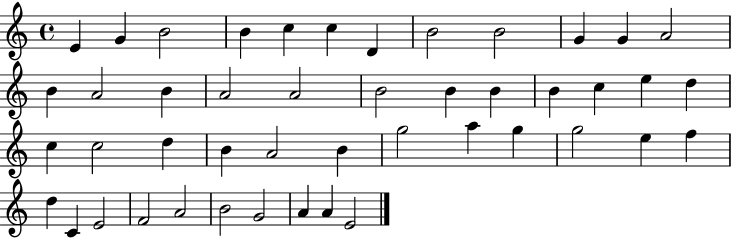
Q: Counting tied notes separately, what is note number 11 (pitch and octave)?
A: G4